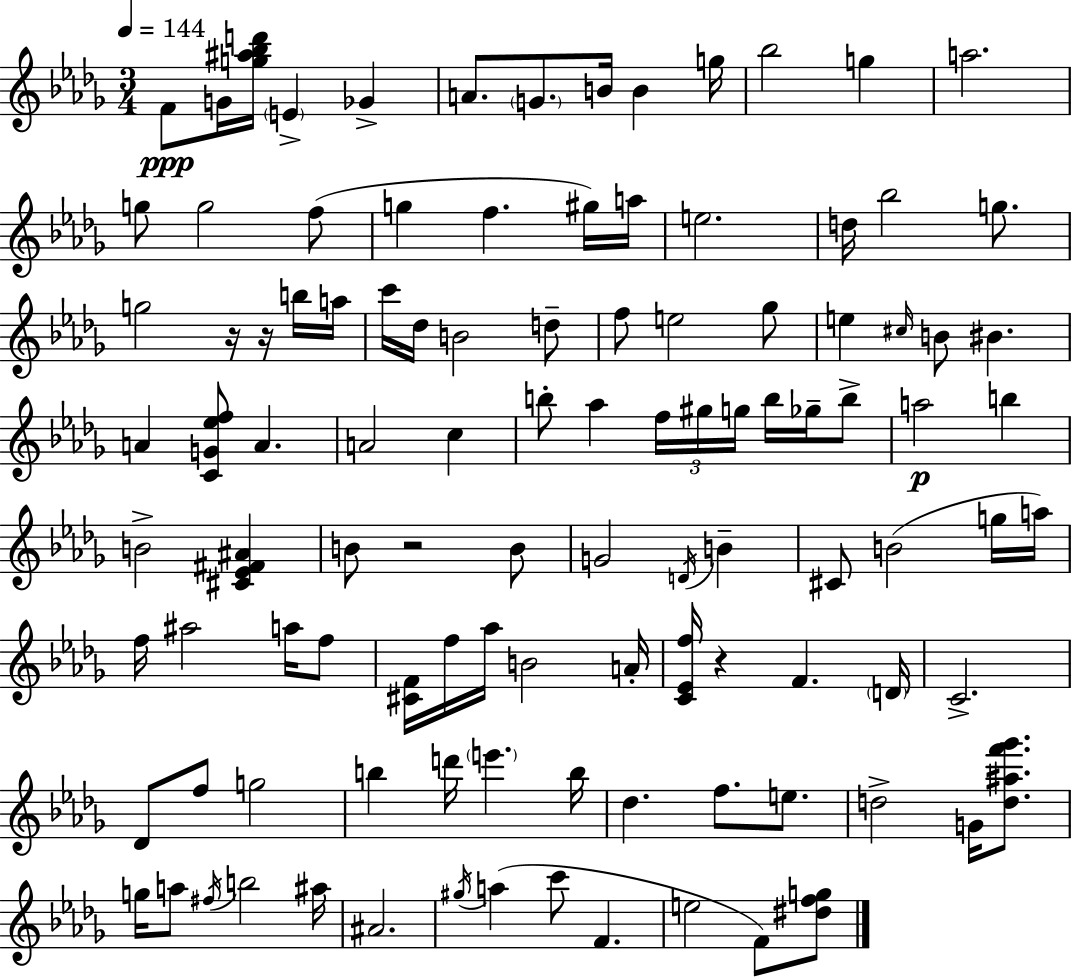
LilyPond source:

{
  \clef treble
  \numericTimeSignature
  \time 3/4
  \key bes \minor
  \tempo 4 = 144
  f'8\ppp g'16 <g'' ais'' bes'' d'''>16 \parenthesize e'4-> ges'4-> | a'8. \parenthesize g'8. b'16 b'4 g''16 | bes''2 g''4 | a''2. | \break g''8 g''2 f''8( | g''4 f''4. gis''16) a''16 | e''2. | d''16 bes''2 g''8. | \break g''2 r16 r16 b''16 a''16 | c'''16 des''16 b'2 d''8-- | f''8 e''2 ges''8 | e''4 \grace { cis''16 } b'8 bis'4. | \break a'4 <c' g' ees'' f''>8 a'4. | a'2 c''4 | b''8-. aes''4 \tuplet 3/2 { f''16 gis''16 g''16 } b''16 ges''16-- b''8-> | a''2\p b''4 | \break b'2-> <cis' ees' fis' ais'>4 | b'8 r2 b'8 | g'2 \acciaccatura { d'16 } b'4-- | cis'8 b'2( g''16 a''16) | \break f''16 ais''2 a''16 f''8 | <cis' f'>16 f''16 aes''16 b'2 a'16-. | <c' ees' f''>16 r4 f'4. \parenthesize d'16 | c'2.-> | \break des'8 f''8 g''2 | b''4 d'''16 \parenthesize e'''4. b''16 | des''4. f''8. e''8. | d''2-> g'16 <d'' ais'' f''' ges'''>8. | \break g''16 a''8 \acciaccatura { fis''16 } b''2 ais''16 | ais'2. | \acciaccatura { gis''16 } a''4( c'''8 f'4. | e''2 f'8) <dis'' f'' g''>8 | \break \bar "|."
}